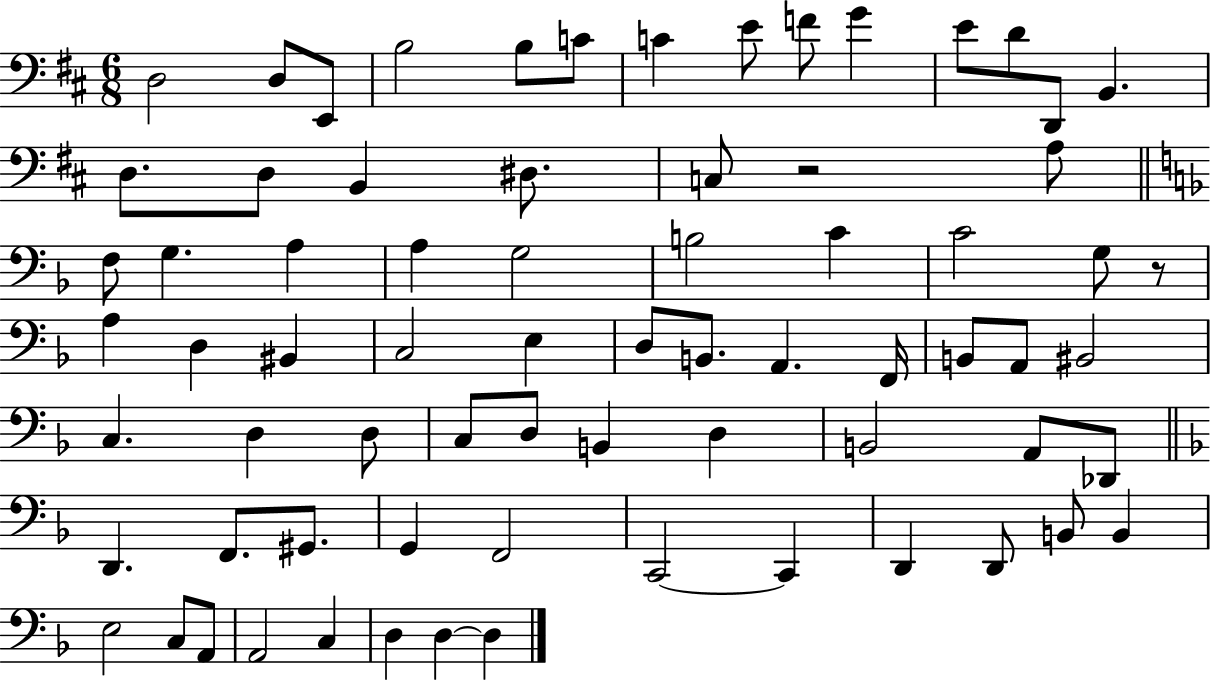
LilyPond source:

{
  \clef bass
  \numericTimeSignature
  \time 6/8
  \key d \major
  d2 d8 e,8 | b2 b8 c'8 | c'4 e'8 f'8 g'4 | e'8 d'8 d,8 b,4. | \break d8. d8 b,4 dis8. | c8 r2 a8 | \bar "||" \break \key d \minor f8 g4. a4 | a4 g2 | b2 c'4 | c'2 g8 r8 | \break a4 d4 bis,4 | c2 e4 | d8 b,8. a,4. f,16 | b,8 a,8 bis,2 | \break c4. d4 d8 | c8 d8 b,4 d4 | b,2 a,8 des,8 | \bar "||" \break \key f \major d,4. f,8. gis,8. | g,4 f,2 | c,2~ c,4 | d,4 d,8 b,8 b,4 | \break e2 c8 a,8 | a,2 c4 | d4 d4~ d4 | \bar "|."
}